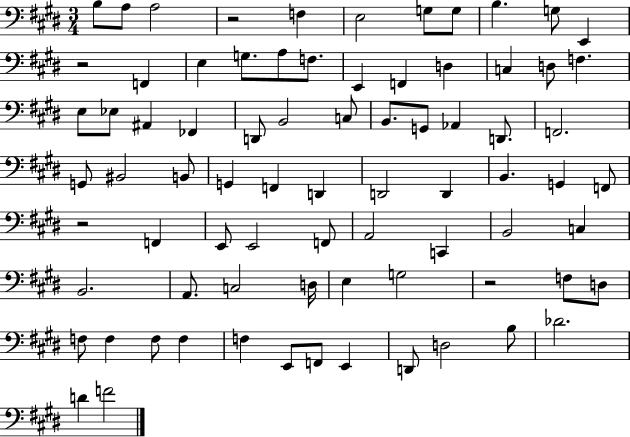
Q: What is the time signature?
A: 3/4